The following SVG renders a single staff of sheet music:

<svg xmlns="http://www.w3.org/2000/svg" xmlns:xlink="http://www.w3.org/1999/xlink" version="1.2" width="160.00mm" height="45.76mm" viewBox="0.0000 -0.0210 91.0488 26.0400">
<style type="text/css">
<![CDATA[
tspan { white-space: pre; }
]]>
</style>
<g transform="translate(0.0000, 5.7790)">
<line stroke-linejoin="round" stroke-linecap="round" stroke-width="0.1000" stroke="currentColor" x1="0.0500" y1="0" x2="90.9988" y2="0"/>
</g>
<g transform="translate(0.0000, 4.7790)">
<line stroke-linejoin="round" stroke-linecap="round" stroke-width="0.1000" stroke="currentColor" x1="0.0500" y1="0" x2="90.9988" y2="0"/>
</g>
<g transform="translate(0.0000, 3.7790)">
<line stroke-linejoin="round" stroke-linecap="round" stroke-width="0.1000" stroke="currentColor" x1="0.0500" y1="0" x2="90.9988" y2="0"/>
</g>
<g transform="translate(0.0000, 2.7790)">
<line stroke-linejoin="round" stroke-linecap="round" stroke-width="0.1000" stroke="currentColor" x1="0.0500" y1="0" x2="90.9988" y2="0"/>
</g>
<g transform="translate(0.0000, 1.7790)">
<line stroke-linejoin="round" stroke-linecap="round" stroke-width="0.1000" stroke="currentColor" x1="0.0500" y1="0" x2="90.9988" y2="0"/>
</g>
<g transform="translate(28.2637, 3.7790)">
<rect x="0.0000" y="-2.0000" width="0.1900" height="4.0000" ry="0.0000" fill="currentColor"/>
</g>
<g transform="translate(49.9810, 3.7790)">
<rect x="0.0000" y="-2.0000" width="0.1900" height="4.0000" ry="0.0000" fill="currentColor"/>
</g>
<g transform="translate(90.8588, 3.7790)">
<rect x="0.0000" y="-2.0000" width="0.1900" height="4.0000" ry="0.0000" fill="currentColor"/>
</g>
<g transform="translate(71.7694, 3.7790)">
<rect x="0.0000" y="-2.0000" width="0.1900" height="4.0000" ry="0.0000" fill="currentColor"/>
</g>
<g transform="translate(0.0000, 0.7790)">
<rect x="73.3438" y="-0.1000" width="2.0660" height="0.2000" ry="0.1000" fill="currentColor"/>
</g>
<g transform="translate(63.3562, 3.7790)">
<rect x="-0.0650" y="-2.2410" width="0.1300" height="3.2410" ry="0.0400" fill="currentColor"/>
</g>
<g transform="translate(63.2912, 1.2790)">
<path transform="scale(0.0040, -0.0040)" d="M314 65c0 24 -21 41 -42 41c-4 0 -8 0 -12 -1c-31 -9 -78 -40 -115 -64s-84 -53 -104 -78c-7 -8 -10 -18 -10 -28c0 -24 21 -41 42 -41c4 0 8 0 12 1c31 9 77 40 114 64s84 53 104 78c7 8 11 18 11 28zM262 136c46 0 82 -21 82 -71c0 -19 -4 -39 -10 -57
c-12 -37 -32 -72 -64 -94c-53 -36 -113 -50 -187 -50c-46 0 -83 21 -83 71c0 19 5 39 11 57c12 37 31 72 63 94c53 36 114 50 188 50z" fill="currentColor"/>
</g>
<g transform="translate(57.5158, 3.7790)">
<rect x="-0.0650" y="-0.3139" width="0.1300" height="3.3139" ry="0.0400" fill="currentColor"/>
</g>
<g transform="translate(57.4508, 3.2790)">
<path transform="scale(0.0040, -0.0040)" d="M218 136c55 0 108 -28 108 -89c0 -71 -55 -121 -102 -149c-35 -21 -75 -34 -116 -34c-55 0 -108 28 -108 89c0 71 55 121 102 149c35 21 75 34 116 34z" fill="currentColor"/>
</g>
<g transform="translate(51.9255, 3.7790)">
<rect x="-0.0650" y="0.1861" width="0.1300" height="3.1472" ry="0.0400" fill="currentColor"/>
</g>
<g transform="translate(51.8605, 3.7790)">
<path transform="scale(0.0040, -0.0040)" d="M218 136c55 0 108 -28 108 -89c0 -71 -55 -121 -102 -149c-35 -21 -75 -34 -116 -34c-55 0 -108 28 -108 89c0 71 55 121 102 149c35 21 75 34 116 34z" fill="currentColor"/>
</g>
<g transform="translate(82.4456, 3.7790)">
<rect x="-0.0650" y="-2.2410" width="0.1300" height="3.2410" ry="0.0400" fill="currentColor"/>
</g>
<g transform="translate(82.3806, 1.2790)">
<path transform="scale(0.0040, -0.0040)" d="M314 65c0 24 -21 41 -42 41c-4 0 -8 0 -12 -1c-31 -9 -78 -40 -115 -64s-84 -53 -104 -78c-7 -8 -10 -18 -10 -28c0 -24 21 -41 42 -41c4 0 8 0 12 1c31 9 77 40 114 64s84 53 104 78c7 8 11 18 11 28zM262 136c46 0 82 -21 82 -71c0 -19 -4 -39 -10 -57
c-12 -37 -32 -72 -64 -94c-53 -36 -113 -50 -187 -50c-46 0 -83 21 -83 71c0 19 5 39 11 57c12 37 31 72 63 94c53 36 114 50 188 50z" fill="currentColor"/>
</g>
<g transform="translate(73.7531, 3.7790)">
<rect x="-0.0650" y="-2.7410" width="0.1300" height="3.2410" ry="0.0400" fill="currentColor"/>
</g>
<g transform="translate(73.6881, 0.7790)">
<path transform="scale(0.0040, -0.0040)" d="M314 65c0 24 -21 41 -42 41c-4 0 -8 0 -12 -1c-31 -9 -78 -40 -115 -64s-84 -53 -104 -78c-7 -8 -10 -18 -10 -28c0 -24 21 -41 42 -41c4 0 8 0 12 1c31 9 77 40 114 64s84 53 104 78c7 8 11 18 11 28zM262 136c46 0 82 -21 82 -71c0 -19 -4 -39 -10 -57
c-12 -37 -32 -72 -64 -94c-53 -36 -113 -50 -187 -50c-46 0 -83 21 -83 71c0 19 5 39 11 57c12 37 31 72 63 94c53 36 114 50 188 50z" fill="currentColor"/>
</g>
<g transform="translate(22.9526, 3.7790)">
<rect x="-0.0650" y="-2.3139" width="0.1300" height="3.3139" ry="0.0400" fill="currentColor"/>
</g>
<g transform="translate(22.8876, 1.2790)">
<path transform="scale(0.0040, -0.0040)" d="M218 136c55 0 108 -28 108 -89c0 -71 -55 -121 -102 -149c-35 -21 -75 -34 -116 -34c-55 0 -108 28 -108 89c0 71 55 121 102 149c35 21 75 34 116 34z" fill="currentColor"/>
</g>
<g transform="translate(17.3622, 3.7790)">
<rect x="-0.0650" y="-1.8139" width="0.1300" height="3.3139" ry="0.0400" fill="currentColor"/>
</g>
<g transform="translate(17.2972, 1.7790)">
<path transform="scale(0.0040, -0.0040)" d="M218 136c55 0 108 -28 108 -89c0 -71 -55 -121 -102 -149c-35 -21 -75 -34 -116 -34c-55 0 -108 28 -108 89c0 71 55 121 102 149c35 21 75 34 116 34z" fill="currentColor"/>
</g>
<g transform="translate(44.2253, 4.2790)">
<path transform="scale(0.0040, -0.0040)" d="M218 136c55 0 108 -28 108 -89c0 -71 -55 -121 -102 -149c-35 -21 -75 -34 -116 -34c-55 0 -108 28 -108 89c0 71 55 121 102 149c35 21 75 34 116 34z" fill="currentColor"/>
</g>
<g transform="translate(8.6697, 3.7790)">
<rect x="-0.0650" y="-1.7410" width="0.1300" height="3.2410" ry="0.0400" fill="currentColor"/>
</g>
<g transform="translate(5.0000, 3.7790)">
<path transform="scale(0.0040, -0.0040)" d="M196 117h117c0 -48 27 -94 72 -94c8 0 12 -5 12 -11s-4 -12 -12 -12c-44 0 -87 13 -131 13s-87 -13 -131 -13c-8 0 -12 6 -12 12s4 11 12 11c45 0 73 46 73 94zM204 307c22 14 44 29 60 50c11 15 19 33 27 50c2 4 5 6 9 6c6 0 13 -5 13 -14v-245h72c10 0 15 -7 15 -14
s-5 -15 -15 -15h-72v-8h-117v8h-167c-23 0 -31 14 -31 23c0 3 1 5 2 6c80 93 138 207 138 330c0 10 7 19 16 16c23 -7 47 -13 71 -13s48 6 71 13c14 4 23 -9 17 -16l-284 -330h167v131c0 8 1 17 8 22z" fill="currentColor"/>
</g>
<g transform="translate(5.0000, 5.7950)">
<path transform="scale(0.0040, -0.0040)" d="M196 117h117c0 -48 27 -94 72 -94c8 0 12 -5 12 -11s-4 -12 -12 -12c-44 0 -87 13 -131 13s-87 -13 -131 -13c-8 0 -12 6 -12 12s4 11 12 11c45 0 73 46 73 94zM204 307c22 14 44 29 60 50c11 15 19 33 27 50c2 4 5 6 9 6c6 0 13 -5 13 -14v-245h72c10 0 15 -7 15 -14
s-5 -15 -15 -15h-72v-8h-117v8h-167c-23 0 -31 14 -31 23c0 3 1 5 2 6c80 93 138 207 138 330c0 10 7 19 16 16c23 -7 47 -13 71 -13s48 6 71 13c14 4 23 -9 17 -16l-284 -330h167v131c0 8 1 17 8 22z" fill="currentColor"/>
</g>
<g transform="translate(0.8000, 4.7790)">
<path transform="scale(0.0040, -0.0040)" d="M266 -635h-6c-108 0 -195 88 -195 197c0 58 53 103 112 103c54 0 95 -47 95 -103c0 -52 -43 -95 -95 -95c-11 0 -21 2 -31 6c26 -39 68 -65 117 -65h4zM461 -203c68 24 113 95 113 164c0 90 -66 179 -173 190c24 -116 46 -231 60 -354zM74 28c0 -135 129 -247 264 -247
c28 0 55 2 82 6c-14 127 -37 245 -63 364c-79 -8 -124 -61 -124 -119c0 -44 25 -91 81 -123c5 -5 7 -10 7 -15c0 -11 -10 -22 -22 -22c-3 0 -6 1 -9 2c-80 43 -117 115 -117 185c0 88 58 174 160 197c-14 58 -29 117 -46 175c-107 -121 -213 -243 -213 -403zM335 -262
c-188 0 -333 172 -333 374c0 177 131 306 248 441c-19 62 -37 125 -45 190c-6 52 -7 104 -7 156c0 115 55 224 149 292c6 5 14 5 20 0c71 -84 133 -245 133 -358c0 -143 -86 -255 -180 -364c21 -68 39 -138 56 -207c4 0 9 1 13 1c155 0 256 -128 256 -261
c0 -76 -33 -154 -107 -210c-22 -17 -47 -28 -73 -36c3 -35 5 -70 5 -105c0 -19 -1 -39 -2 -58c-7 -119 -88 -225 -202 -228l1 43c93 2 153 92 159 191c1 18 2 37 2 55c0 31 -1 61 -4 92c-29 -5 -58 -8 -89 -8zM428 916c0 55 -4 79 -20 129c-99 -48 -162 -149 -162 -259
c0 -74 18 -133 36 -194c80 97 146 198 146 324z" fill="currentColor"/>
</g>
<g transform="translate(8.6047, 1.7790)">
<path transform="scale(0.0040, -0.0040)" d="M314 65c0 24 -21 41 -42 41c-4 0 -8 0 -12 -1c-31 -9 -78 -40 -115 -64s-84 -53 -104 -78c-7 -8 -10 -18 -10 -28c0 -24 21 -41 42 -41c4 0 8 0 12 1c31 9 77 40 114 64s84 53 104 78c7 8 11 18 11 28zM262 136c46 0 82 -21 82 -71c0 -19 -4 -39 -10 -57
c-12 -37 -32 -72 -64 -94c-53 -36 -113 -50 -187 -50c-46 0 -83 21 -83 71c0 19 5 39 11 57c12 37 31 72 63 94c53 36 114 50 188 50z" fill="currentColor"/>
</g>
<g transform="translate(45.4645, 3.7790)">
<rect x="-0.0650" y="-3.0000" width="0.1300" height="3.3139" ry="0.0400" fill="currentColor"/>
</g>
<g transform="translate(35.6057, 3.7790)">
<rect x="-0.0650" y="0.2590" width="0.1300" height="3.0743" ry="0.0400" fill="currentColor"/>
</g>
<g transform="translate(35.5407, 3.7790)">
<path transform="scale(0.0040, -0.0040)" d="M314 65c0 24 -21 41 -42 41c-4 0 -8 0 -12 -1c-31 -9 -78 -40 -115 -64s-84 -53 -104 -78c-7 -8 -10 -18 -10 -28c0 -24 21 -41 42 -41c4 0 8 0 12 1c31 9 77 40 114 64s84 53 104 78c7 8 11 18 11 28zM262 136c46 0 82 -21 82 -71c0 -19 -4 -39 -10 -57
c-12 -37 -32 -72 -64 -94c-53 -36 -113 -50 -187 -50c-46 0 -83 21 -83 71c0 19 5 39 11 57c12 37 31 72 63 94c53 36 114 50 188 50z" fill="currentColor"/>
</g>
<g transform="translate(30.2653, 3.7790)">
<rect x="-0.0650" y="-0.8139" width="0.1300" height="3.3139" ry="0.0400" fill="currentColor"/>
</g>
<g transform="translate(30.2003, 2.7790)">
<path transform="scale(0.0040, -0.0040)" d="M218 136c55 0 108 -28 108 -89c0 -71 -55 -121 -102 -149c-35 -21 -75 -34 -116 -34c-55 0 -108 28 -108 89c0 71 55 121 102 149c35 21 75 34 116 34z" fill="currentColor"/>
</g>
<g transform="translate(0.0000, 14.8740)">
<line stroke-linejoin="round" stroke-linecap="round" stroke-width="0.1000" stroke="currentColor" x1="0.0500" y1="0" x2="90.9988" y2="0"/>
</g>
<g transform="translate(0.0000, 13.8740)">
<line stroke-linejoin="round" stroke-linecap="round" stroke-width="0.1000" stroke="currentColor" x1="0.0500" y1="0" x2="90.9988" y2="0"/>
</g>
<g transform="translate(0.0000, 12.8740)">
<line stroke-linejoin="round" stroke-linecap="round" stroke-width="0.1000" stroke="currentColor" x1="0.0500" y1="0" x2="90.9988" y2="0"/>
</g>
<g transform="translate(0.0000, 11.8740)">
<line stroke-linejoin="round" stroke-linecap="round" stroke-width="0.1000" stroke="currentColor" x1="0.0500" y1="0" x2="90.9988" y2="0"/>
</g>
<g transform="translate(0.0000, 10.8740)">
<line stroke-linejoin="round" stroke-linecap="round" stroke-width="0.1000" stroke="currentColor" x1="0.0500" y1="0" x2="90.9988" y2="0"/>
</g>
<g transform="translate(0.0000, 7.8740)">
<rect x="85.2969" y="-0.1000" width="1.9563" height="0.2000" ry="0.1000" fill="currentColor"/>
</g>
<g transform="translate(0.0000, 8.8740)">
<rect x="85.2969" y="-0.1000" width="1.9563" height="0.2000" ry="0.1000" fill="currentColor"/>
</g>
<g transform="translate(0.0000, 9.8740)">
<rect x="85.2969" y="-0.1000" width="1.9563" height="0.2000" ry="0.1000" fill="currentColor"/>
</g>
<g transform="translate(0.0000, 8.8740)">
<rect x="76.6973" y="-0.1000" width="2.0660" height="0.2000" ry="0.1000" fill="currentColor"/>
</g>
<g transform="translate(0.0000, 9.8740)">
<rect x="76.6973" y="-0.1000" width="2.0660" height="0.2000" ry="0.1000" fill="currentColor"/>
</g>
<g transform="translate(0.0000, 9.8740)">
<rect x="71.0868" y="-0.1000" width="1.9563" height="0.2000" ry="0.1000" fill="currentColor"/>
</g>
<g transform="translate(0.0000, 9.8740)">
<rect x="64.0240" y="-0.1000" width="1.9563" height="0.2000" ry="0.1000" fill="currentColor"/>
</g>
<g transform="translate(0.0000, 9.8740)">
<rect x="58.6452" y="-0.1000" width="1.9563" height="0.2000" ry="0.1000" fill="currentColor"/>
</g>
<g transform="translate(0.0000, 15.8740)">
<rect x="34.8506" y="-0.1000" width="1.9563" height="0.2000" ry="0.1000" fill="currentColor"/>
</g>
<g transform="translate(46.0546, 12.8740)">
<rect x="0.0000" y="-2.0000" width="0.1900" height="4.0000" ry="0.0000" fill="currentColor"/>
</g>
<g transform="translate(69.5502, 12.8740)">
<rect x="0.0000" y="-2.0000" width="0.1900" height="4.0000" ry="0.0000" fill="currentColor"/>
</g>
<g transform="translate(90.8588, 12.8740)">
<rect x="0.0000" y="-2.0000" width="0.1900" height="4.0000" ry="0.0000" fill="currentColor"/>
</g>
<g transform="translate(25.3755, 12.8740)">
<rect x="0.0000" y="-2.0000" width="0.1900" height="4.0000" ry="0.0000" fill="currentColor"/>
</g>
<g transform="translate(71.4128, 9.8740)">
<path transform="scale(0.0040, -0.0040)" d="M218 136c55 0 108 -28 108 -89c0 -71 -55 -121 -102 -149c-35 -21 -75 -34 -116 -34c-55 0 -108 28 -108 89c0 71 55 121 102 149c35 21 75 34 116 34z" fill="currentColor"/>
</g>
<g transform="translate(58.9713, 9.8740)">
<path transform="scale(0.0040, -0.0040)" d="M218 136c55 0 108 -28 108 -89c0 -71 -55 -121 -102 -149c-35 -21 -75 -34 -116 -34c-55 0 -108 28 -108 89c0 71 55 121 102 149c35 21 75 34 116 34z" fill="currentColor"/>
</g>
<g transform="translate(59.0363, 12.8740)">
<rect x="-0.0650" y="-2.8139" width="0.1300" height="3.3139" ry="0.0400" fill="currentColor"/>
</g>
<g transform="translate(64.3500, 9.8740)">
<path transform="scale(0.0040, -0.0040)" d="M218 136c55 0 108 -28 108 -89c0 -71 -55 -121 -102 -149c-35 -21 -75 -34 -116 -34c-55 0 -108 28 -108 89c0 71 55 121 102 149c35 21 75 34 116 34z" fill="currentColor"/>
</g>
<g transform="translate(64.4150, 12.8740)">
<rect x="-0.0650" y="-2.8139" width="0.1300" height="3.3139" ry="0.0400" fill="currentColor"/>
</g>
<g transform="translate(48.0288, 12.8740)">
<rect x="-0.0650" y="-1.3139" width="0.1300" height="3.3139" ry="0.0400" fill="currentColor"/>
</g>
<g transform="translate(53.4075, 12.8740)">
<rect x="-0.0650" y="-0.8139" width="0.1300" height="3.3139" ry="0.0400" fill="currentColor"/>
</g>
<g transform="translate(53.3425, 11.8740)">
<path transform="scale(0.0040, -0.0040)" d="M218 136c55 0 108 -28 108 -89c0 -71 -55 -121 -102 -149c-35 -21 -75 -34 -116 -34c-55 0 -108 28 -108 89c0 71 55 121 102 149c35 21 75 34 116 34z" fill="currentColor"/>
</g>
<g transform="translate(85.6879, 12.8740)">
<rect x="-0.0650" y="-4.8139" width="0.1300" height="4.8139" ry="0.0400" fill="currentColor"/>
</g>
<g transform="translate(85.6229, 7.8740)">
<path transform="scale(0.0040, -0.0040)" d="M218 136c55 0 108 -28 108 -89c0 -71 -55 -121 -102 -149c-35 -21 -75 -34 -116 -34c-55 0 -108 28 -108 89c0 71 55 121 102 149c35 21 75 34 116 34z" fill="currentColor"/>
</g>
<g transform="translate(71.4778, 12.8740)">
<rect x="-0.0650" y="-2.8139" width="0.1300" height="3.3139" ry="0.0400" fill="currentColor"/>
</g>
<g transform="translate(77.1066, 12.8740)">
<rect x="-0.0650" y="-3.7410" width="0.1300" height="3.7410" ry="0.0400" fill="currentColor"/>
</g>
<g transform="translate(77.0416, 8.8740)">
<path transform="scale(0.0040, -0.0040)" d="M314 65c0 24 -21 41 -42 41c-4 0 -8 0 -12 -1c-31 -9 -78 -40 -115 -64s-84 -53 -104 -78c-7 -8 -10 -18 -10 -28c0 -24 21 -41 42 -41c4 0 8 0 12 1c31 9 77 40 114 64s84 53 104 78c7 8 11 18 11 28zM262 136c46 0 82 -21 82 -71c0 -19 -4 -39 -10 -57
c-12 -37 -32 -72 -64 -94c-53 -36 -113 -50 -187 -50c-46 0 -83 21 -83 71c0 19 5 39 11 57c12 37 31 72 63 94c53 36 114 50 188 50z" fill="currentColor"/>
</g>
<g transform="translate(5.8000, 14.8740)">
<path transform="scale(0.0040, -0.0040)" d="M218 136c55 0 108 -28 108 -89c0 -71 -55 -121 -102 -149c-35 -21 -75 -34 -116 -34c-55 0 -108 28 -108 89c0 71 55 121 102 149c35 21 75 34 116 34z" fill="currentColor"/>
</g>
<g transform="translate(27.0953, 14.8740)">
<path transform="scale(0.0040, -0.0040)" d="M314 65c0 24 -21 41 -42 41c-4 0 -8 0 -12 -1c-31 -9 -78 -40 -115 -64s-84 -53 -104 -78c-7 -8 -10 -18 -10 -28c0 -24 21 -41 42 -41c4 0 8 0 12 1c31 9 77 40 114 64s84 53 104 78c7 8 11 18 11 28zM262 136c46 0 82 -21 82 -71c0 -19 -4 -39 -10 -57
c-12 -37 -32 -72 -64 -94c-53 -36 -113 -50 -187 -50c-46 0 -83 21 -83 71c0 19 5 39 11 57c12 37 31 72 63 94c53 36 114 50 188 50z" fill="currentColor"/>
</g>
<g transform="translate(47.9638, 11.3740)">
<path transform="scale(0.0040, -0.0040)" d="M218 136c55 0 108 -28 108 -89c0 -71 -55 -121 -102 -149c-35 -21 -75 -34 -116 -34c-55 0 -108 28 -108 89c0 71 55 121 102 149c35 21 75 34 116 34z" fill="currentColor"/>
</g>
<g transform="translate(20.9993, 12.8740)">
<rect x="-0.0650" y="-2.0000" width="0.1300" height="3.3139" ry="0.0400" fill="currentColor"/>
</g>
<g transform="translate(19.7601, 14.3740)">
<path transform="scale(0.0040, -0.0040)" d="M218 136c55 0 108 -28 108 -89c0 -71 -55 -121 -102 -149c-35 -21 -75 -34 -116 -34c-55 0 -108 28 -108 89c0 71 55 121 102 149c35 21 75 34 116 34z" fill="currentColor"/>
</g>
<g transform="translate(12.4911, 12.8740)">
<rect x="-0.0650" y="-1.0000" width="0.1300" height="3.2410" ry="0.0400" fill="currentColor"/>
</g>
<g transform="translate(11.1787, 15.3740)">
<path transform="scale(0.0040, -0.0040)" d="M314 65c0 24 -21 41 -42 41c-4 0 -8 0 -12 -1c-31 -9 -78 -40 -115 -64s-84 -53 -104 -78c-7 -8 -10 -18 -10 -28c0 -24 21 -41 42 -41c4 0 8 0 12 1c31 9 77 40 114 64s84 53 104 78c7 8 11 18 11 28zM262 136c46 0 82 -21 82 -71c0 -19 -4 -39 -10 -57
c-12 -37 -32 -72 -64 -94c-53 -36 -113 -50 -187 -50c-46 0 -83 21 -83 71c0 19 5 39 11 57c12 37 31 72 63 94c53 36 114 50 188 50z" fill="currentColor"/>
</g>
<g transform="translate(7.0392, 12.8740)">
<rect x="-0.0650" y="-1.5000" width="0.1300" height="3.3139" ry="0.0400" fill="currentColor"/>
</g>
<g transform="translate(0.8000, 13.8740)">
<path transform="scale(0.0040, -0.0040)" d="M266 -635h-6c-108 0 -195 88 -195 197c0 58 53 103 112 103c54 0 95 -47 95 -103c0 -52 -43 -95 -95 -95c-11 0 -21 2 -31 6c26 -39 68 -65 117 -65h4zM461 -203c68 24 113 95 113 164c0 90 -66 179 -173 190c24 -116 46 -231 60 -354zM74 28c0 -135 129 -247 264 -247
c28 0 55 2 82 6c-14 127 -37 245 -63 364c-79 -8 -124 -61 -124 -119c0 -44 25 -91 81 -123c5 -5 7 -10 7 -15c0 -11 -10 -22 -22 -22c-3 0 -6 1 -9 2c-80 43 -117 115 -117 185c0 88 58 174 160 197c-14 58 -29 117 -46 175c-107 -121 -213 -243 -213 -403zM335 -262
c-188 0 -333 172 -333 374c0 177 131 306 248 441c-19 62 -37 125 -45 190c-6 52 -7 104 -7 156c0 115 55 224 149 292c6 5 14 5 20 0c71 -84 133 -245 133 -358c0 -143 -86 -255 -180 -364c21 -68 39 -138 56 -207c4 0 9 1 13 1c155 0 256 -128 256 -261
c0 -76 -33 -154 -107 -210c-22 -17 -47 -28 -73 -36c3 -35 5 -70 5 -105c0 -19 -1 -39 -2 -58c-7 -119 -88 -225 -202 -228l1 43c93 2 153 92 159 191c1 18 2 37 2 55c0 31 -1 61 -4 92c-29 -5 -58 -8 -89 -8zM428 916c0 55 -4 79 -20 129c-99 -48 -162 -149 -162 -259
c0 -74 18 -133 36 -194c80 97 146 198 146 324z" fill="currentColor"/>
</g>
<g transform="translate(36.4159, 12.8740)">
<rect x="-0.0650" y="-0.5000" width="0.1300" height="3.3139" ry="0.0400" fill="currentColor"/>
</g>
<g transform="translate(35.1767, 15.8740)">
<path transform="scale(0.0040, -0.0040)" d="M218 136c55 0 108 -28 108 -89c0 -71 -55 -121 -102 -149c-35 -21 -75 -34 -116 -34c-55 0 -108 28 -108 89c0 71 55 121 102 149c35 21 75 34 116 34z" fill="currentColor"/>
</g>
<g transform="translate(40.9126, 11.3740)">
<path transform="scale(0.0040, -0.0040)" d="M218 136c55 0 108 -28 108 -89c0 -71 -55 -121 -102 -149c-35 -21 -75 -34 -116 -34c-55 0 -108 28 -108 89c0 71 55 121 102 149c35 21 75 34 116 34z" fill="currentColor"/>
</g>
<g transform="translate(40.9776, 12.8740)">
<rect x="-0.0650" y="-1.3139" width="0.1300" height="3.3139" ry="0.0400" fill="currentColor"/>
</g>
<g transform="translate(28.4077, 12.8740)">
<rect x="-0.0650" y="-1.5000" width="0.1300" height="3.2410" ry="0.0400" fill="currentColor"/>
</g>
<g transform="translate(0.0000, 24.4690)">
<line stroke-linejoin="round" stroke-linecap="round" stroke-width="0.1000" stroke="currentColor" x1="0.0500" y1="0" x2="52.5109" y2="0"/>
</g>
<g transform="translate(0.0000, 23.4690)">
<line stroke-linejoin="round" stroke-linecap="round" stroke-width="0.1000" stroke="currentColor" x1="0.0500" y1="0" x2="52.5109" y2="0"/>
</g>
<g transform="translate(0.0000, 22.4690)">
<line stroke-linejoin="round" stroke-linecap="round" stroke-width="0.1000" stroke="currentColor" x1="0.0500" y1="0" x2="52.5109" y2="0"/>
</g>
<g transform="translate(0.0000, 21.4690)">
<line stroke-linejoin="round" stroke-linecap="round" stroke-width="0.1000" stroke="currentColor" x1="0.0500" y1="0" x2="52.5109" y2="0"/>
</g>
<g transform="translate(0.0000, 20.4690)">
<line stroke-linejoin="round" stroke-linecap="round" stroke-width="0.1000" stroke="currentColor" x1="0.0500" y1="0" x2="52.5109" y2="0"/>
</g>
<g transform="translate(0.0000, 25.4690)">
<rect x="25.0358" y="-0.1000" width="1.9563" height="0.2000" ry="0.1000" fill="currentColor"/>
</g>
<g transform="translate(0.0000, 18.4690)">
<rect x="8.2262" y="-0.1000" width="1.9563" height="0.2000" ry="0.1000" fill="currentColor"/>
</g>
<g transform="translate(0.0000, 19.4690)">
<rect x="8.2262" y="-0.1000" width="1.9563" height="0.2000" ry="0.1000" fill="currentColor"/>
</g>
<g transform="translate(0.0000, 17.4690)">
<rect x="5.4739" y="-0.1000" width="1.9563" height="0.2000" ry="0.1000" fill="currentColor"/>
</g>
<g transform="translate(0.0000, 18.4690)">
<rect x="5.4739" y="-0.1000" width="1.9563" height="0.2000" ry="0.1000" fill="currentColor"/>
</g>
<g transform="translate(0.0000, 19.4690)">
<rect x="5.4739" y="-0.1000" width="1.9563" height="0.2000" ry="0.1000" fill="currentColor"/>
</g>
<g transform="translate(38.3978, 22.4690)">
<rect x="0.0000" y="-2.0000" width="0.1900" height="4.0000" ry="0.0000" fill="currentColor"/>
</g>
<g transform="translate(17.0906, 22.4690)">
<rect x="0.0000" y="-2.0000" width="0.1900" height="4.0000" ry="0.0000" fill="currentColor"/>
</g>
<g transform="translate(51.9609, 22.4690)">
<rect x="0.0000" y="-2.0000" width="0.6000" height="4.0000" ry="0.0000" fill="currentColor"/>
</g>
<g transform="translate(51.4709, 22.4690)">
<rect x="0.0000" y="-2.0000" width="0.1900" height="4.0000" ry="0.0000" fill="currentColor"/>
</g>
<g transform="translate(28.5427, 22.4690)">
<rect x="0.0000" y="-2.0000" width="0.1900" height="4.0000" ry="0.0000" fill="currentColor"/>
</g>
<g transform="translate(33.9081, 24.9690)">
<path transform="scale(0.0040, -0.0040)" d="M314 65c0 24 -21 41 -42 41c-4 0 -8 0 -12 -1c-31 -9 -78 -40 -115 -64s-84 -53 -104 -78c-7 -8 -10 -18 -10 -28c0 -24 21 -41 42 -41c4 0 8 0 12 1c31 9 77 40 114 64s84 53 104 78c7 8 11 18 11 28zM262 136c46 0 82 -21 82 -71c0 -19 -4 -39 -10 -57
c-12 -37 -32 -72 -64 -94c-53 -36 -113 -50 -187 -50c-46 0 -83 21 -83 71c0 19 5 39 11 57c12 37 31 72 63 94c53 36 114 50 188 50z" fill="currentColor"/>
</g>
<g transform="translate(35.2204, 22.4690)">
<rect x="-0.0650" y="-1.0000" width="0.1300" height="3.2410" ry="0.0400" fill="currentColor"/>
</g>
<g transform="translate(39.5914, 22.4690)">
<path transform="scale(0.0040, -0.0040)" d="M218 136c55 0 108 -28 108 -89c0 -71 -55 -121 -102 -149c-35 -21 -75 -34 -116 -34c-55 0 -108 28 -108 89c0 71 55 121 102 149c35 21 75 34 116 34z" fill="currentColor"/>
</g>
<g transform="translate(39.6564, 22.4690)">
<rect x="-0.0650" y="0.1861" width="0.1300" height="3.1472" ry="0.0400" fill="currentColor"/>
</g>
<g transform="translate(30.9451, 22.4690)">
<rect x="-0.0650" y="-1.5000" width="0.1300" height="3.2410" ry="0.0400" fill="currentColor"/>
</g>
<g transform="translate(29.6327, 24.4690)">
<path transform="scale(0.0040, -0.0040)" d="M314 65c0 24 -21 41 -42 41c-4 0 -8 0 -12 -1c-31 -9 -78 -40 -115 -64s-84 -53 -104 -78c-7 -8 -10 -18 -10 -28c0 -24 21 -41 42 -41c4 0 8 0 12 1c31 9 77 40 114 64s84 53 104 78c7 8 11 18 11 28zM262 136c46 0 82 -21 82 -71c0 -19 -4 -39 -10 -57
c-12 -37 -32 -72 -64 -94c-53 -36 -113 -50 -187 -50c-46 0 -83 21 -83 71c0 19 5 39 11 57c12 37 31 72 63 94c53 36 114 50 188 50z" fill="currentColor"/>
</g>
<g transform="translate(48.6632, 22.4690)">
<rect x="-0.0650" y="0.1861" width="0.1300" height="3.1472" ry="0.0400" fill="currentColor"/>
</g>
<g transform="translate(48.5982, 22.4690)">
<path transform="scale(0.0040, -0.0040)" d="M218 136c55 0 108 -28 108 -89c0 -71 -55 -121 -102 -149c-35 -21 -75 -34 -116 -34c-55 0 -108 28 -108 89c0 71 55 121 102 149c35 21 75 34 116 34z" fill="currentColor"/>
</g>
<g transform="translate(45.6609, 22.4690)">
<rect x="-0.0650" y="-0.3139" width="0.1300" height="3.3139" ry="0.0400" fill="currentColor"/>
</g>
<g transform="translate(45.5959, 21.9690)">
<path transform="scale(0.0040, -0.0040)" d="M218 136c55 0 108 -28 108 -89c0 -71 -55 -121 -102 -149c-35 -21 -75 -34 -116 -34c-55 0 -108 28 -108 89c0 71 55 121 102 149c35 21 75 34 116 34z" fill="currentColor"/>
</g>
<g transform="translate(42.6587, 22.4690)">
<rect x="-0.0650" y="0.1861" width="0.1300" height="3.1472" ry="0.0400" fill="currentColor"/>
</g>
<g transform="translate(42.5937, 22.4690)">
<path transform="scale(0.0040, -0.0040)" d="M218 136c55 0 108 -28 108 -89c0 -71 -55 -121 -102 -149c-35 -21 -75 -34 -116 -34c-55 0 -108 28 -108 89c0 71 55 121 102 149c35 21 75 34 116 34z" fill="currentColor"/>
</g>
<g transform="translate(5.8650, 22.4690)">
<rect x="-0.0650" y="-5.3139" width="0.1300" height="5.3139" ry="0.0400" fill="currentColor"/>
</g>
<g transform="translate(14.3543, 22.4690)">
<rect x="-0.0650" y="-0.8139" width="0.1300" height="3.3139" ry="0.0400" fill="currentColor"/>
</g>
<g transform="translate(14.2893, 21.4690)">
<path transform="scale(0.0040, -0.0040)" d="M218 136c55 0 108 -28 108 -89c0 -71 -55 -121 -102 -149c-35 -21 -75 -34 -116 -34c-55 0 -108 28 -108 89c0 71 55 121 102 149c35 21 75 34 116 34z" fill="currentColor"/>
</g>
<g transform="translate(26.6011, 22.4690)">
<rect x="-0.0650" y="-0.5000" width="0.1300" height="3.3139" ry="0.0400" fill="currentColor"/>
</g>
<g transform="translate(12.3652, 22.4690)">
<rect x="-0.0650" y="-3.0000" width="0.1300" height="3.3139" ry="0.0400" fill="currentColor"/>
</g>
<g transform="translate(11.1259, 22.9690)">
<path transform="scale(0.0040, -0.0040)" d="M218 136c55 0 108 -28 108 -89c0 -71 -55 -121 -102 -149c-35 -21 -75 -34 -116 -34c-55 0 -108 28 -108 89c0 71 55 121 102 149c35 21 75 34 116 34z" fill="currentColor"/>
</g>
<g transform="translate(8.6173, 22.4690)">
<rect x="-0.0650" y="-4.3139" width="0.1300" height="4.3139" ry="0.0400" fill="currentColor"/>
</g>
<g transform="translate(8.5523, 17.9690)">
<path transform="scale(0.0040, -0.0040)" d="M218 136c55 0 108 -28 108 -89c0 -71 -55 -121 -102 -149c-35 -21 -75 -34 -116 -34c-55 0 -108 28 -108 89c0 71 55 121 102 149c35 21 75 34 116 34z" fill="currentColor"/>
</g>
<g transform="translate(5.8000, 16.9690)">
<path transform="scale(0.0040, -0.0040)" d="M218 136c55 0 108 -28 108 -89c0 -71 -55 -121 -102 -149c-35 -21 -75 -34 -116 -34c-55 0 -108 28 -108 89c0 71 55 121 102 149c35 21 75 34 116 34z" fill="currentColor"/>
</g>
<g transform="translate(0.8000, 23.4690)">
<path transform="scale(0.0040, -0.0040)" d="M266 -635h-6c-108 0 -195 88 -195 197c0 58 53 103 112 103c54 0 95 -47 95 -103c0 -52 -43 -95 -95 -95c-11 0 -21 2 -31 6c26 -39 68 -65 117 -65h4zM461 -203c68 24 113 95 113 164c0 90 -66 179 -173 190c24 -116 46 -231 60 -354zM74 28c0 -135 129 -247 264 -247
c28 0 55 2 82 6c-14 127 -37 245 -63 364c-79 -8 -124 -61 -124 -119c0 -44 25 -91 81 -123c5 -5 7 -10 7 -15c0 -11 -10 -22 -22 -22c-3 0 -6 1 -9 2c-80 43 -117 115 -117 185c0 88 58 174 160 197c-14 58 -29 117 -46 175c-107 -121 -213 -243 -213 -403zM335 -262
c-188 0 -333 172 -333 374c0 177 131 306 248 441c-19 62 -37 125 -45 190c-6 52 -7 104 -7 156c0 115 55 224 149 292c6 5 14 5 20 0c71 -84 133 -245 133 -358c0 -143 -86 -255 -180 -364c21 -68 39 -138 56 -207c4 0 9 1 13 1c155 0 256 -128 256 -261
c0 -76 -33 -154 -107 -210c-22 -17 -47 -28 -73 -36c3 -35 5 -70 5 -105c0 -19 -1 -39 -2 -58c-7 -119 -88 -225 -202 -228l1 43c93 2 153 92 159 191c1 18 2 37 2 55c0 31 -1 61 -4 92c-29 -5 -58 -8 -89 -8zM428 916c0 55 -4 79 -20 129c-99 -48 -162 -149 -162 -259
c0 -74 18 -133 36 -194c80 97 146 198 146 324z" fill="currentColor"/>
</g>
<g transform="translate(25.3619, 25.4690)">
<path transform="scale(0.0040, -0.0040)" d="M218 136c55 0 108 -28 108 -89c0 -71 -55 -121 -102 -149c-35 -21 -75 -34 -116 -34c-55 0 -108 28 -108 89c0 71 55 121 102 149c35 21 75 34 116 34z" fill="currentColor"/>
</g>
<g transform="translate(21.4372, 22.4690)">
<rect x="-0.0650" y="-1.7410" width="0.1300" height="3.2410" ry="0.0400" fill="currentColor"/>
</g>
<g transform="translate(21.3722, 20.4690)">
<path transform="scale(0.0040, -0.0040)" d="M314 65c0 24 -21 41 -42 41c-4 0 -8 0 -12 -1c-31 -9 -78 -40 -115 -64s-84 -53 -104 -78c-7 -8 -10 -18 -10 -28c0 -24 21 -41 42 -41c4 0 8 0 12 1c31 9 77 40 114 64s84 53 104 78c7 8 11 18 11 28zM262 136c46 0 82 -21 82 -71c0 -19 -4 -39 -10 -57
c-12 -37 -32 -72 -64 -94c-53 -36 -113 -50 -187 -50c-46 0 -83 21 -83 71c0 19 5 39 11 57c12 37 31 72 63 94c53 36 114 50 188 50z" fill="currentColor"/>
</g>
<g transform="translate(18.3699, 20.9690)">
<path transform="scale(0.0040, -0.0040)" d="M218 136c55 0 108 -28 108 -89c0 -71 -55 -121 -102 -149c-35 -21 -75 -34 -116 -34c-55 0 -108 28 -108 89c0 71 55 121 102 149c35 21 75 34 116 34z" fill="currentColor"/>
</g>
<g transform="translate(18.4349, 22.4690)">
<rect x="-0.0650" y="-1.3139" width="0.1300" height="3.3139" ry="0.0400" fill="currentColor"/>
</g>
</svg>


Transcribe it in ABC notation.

X:1
T:
M:4/4
L:1/8
K:C
f4 f2 g2 | d2 B4 A2 | B2 c2 g4 | a4 g4 |
E2 D4 F2 | E4 C2 e2 | e2 d2 a2 a2 | a2 c'4 e'2 |
f'2 d'2 A2 d2 | e2 f4 C2 | E4 D4 | B2 B2 c2 B2 |]